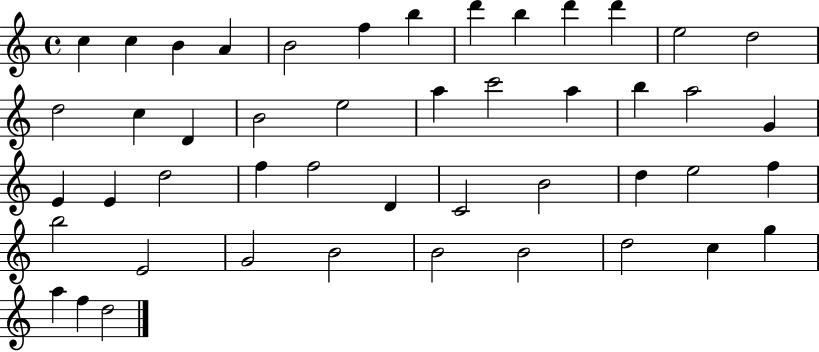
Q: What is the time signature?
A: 4/4